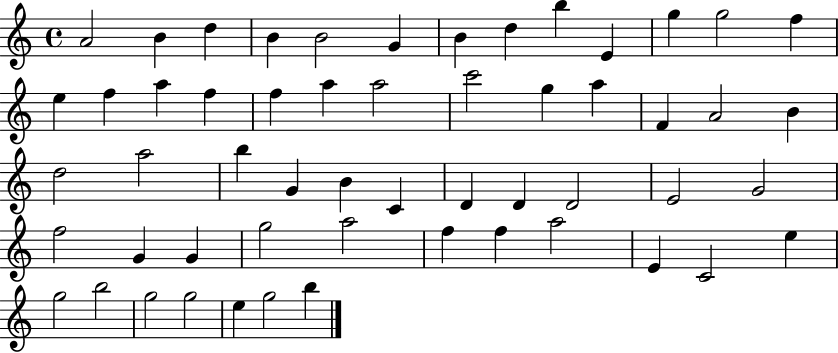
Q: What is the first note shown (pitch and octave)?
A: A4